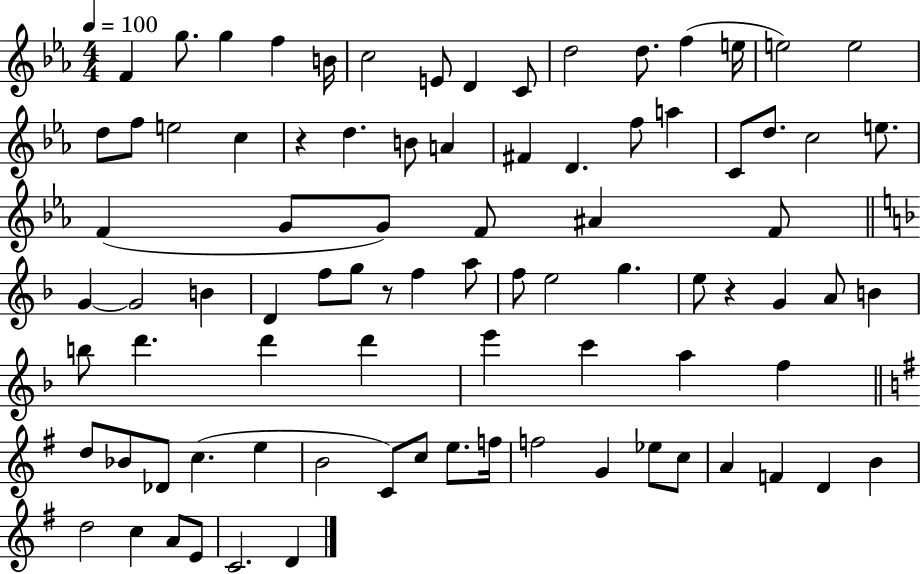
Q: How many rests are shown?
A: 3